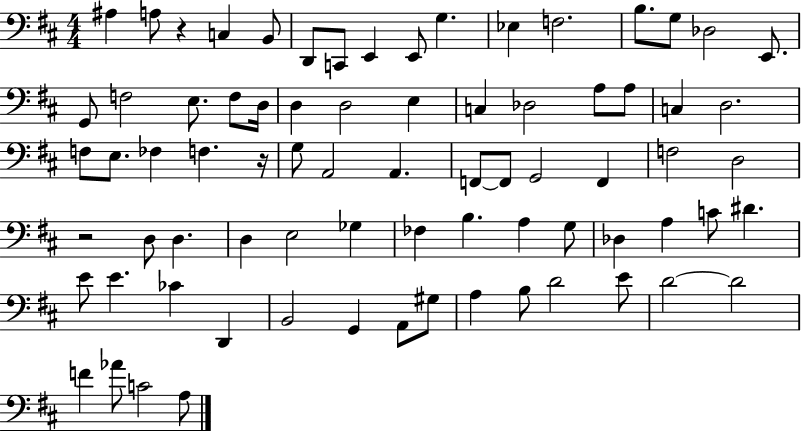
{
  \clef bass
  \numericTimeSignature
  \time 4/4
  \key d \major
  ais4 a8 r4 c4 b,8 | d,8 c,8 e,4 e,8 g4. | ees4 f2. | b8. g8 des2 e,8. | \break g,8 f2 e8. f8 d16 | d4 d2 e4 | c4 des2 a8 a8 | c4 d2. | \break f8 e8. fes4 f4. r16 | g8 a,2 a,4. | f,8~ f,8 g,2 f,4 | f2 d2 | \break r2 d8 d4. | d4 e2 ges4 | fes4 b4. a4 g8 | des4 a4 c'8 dis'4. | \break e'8 e'4. ces'4 d,4 | b,2 g,4 a,8 gis8 | a4 b8 d'2 e'8 | d'2~ d'2 | \break f'4 aes'8 c'2 a8 | \bar "|."
}